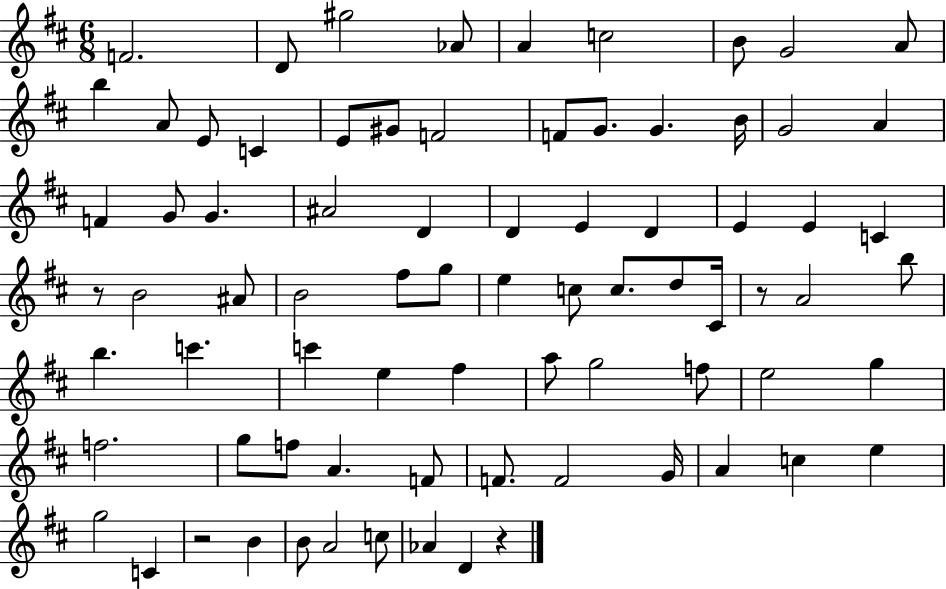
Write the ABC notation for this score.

X:1
T:
M:6/8
L:1/8
K:D
=F6 | D ^g4 _A | A2 =c4 | B G4 A |
b2 A E =C2 | E ^G =F4 | =F G3/2 G3 B/2 | G4 A2 |
=F2 G G3 | ^A4 D2 | D2 E2 D2 | E2 E2 =C2 |
z B4 ^A | B4 f g | e2 =c =c3/2 d ^C/2 | z A4 b |
b3 =c'3 | =c'2 e2 f2 | a g4 =f | e4 g2 |
=f6 | g =f A3 =F | =F3/2 =F4 G/2 | A2 =c2 e2 |
g4 =C2 | z4 B2 | B A4 =c | _A2 D2 z2 |]